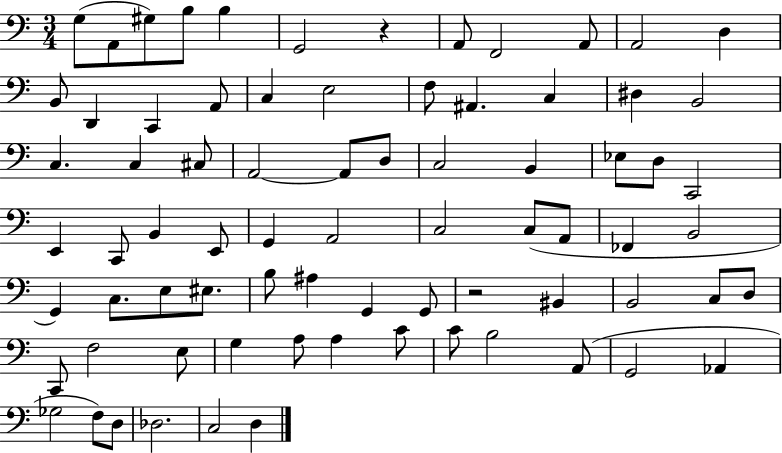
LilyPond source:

{
  \clef bass
  \numericTimeSignature
  \time 3/4
  \key c \major
  g8( a,8 gis8) b8 b4 | g,2 r4 | a,8 f,2 a,8 | a,2 d4 | \break b,8 d,4 c,4 a,8 | c4 e2 | f8 ais,4. c4 | dis4 b,2 | \break c4. c4 cis8 | a,2~ a,8 d8 | c2 b,4 | ees8 d8 c,2 | \break e,4 c,8 b,4 e,8 | g,4 a,2 | c2 c8( a,8 | fes,4 b,2 | \break g,4) c8. e8 eis8. | b8 ais4 g,4 g,8 | r2 bis,4 | b,2 c8 d8 | \break c,8 f2 e8 | g4 a8 a4 c'8 | c'8 b2 a,8( | g,2 aes,4 | \break ges2 f8) d8 | des2. | c2 d4 | \bar "|."
}